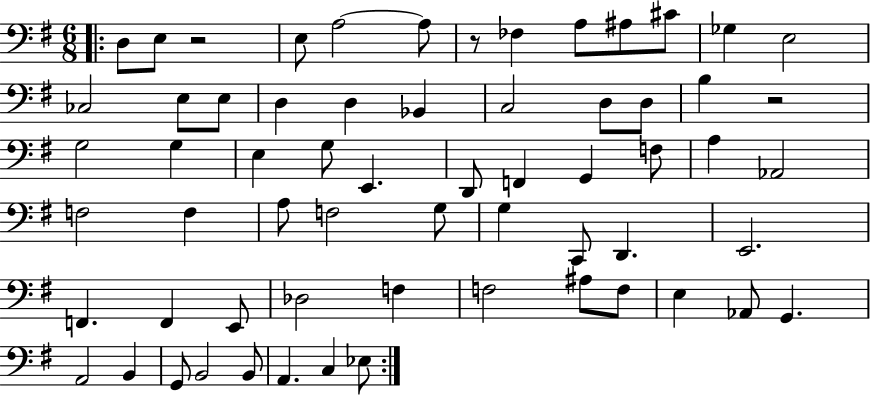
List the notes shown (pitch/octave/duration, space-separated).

D3/e E3/e R/h E3/e A3/h A3/e R/e Fb3/q A3/e A#3/e C#4/e Gb3/q E3/h Cb3/h E3/e E3/e D3/q D3/q Bb2/q C3/h D3/e D3/e B3/q R/h G3/h G3/q E3/q G3/e E2/q. D2/e F2/q G2/q F3/e A3/q Ab2/h F3/h F3/q A3/e F3/h G3/e G3/q C2/e D2/q. E2/h. F2/q. F2/q E2/e Db3/h F3/q F3/h A#3/e F3/e E3/q Ab2/e G2/q. A2/h B2/q G2/e B2/h B2/e A2/q. C3/q Eb3/e